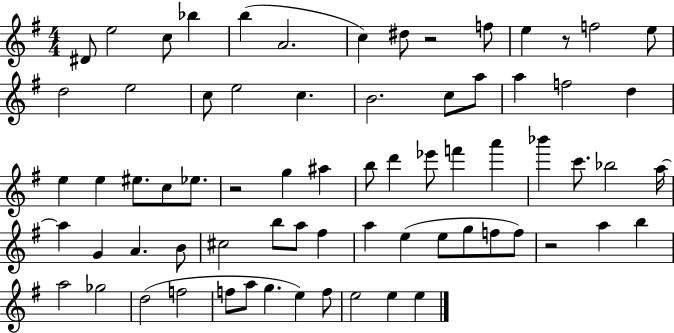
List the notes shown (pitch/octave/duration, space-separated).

D#4/e E5/h C5/e Bb5/q B5/q A4/h. C5/q D#5/e R/h F5/e E5/q R/e F5/h E5/e D5/h E5/h C5/e E5/h C5/q. B4/h. C5/e A5/e A5/q F5/h D5/q E5/q E5/q E#5/e. C5/e Eb5/e. R/h G5/q A#5/q B5/e D6/q Eb6/e F6/q A6/q Bb6/q C6/e. Bb5/h A5/s A5/q G4/q A4/q. B4/e C#5/h B5/e A5/e F#5/q A5/q E5/q E5/e G5/e F5/e F5/e R/h A5/q B5/q A5/h Gb5/h D5/h F5/h F5/e A5/e G5/q. E5/q F5/e E5/h E5/q E5/q